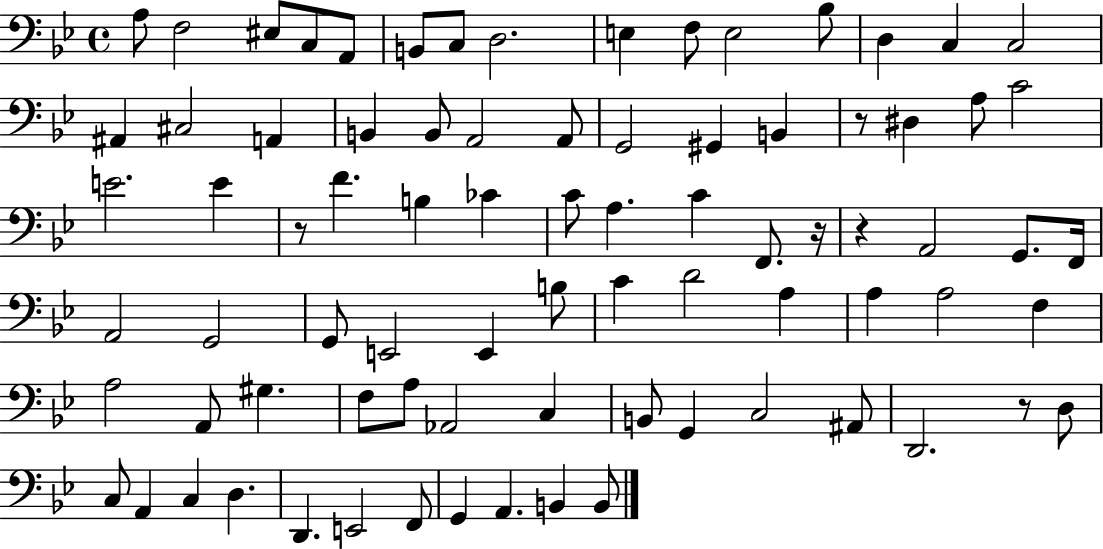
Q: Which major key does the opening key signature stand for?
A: Bb major